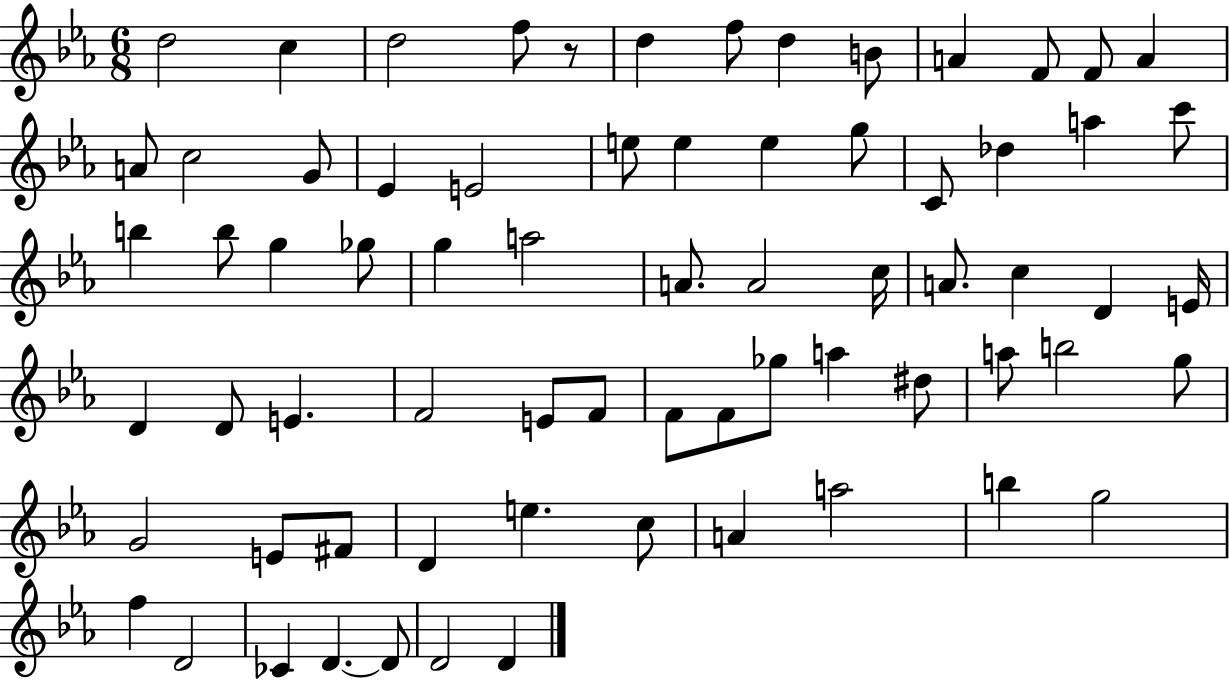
X:1
T:
M:6/8
L:1/8
K:Eb
d4 c2 | d4 f z | d2 f d2 =B | =A2 F F =A2 |
=A c4 G | E2 =E4 | =e =e2 =e2 g | C _d2 =a2 c' |
=b2 =b g2 _g | g2 =a4 | =A3/2 =A4 c/2 | =A3/2 c2 D2 =E/2 |
D2 D =E3 | F4 =E F | F F _g =a2 ^d | =a =b4 g |
G4 =E ^F | D2 =e3 c | =A2 =a4 | =b2 g4 |
f2 D4 | _C2 D3- D | D4 D2 |]